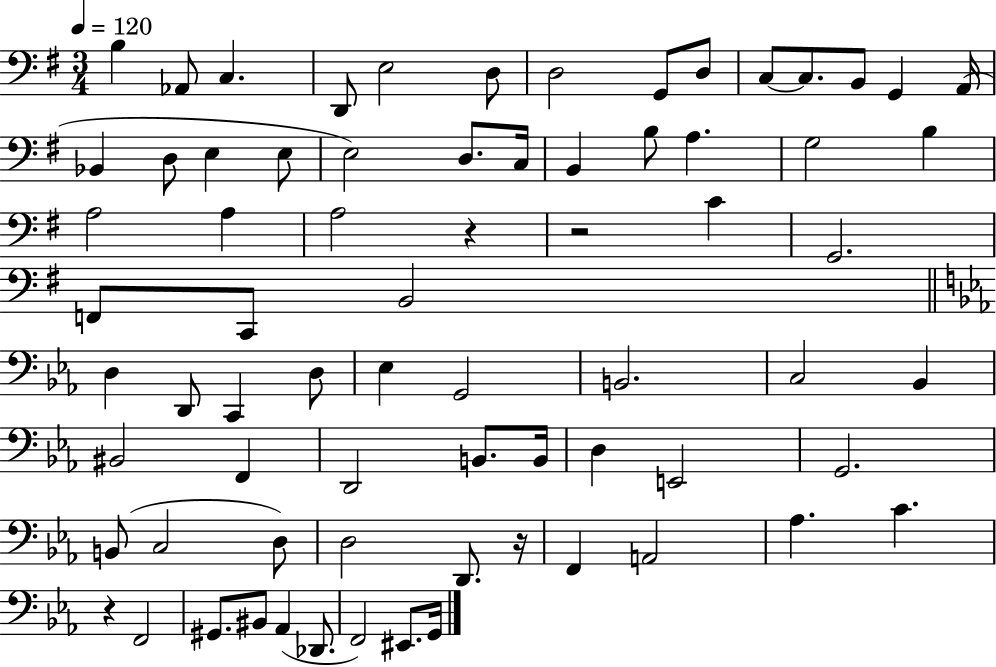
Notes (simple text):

B3/q Ab2/e C3/q. D2/e E3/h D3/e D3/h G2/e D3/e C3/e C3/e. B2/e G2/q A2/s Bb2/q D3/e E3/q E3/e E3/h D3/e. C3/s B2/q B3/e A3/q. G3/h B3/q A3/h A3/q A3/h R/q R/h C4/q G2/h. F2/e C2/e B2/h D3/q D2/e C2/q D3/e Eb3/q G2/h B2/h. C3/h Bb2/q B#2/h F2/q D2/h B2/e. B2/s D3/q E2/h G2/h. B2/e C3/h D3/e D3/h D2/e. R/s F2/q A2/h Ab3/q. C4/q. R/q F2/h G#2/e. B#2/e Ab2/q Db2/e. F2/h E#2/e. G2/s